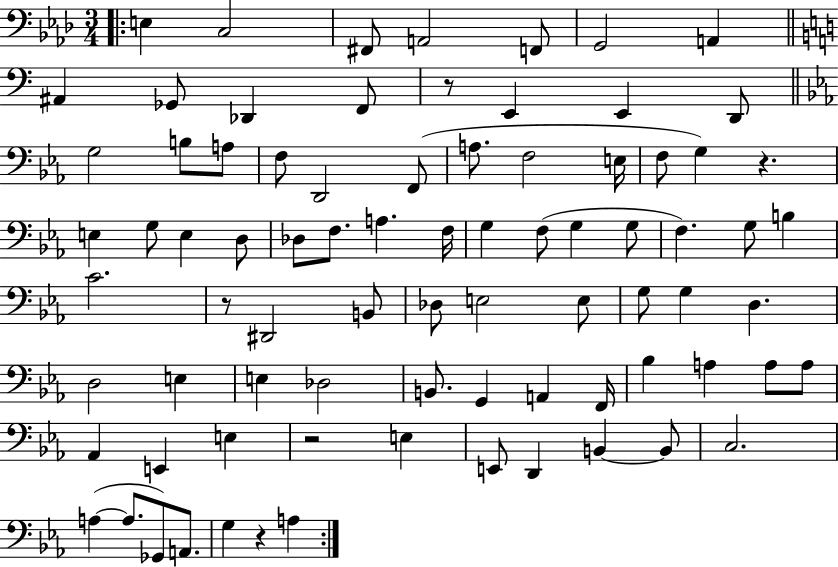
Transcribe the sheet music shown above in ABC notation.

X:1
T:
M:3/4
L:1/8
K:Ab clef=bass
|: =E,2 C,4 | ^F,, =A,,4 =F,, | G,,4 =A,,2 ||
K:C clef=bass
^A,,2 _G,, _D,,2 F,, | z E,,2 E,,2 D,, ||
K:Eb clef=bass
G,4 =B, =A, | F, D,,4 (F,, | =A,3/2 F,4 =E,/2 | F, G,2) z3 |
=E,2 G, =E,2 D, | _D, F,3/2 =A,3 F,/2 | G,2 (F, G,2 G, | F,3) G, =B,2 |
C6 | z ^D,,4 =B,, | _D, =E,4 =E, | G, G,2 D,3 |
D,4 =E,2 | =E,2 _D,4 | =B,,3/2 G,,2 =A,,2 F,,/2 | B,2 =A,2 =A, =A, |
A,,2 =E,,2 =E,2 | z4 =E,2 | =E,, D,,2 =B,,2- =B,, | C,6 |
(=A,2- =A,3/2 _G,,) =A,,3/2 | G,2 z2 =A,2 :|